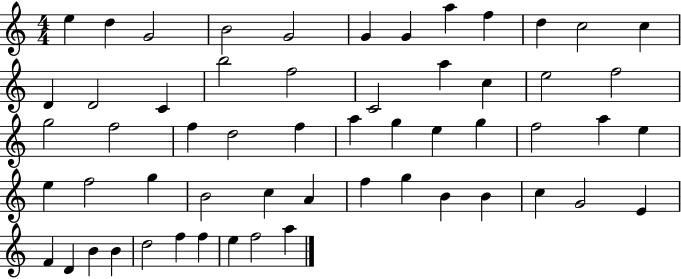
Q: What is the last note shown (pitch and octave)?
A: A5